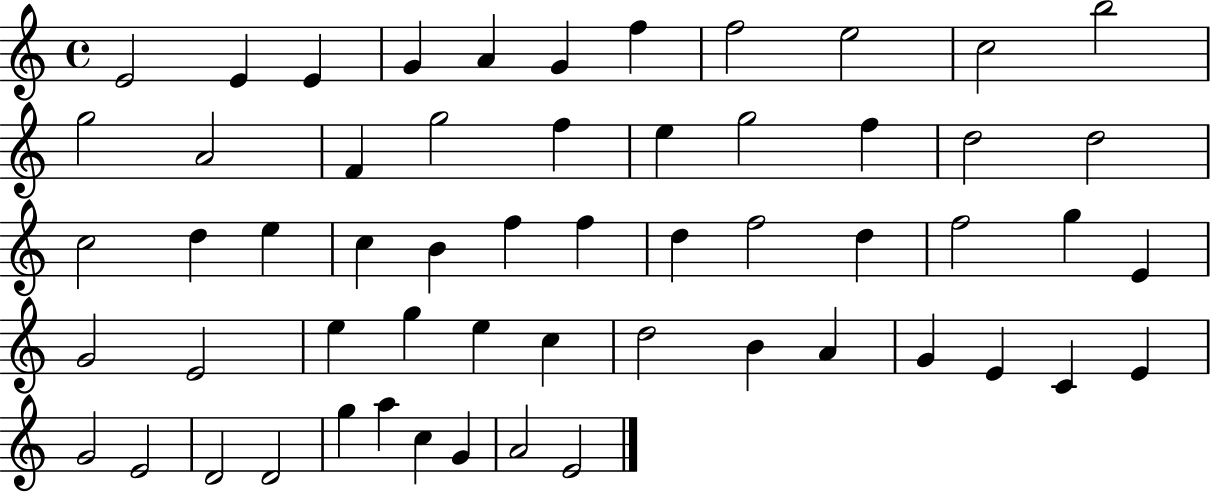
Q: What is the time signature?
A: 4/4